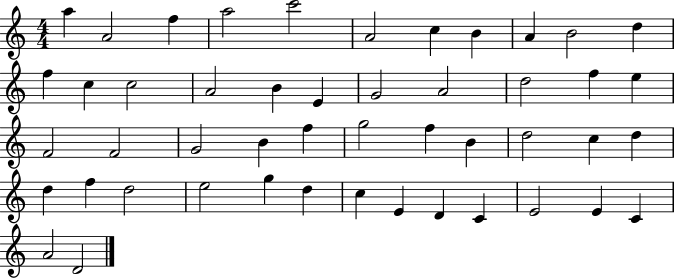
{
  \clef treble
  \numericTimeSignature
  \time 4/4
  \key c \major
  a''4 a'2 f''4 | a''2 c'''2 | a'2 c''4 b'4 | a'4 b'2 d''4 | \break f''4 c''4 c''2 | a'2 b'4 e'4 | g'2 a'2 | d''2 f''4 e''4 | \break f'2 f'2 | g'2 b'4 f''4 | g''2 f''4 b'4 | d''2 c''4 d''4 | \break d''4 f''4 d''2 | e''2 g''4 d''4 | c''4 e'4 d'4 c'4 | e'2 e'4 c'4 | \break a'2 d'2 | \bar "|."
}